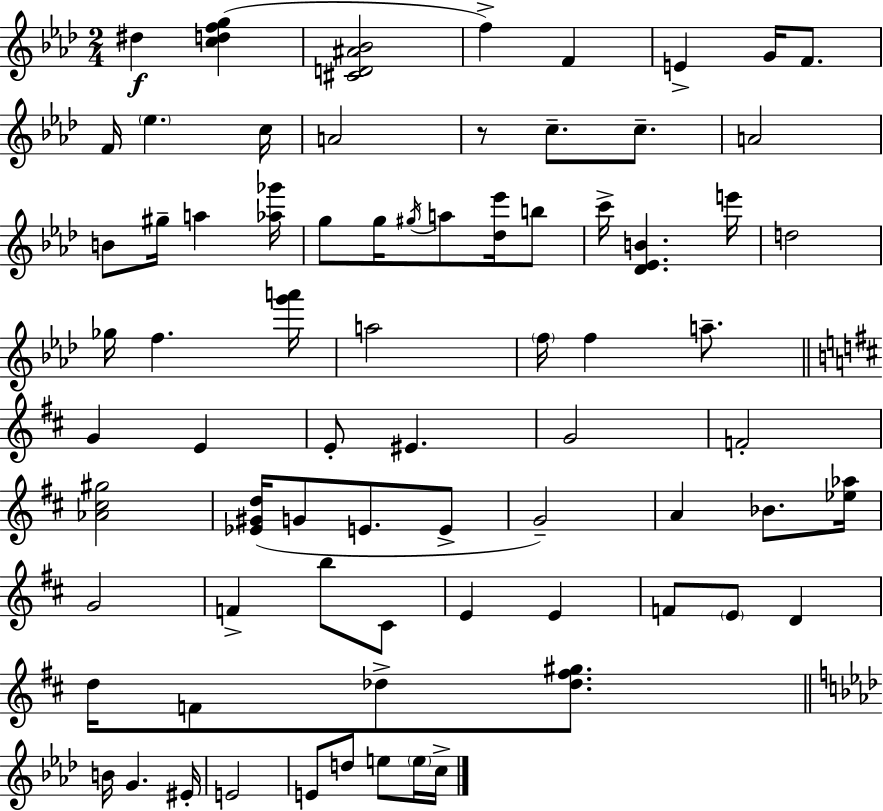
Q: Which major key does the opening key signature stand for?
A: Ab major